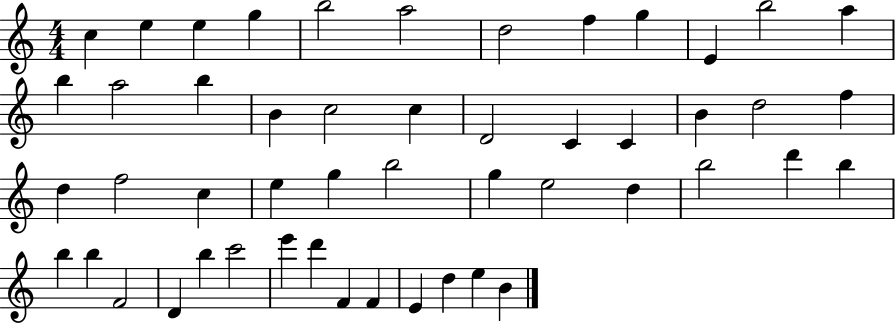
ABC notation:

X:1
T:
M:4/4
L:1/8
K:C
c2 e2 e2 g2 | b4 a4 | d4 f2 g2 | E2 b4 a2 |
b2 a4 b2 | B2 c4 c2 | D4 C2 C2 | B2 d4 f2 |
d2 f4 c2 | e2 g2 b4 | g2 e4 d2 | b4 d'2 b2 |
b2 b2 F4 | D2 b2 c'4 | e'2 d'2 F2 F2 | E2 d2 e2 B2 |]